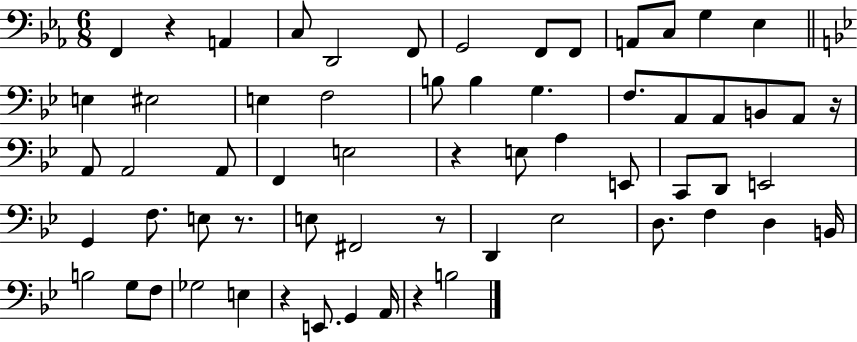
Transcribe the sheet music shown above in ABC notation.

X:1
T:
M:6/8
L:1/8
K:Eb clef=bass
F,,2 z2 =A,,2 | C, D,,4 F,, | G,,4 F,, F,, | =A,, C, G,2 E,2 ||
K:Bb clef=bass
=E,2 ^E,4 | =E,2 F,4 | =B, =B,2 G,3 | F,3/2 A,, A,, =B,, A,, z/2 |
A,, A,,4 A,, | F,,2 =E,4 | z2 =E, A,2 =E,, | C,, D,, =E,,4 |
G,,2 F,3/2 =E, z3/2 | =E, ^F,,4 z | D,,2 E,4 | D,3/2 F,2 D,2 =B,,/2 |
=B,4 G, F, | _G,4 =E,2 | z2 =E,,3/2 G,,2 A,,/2 | z2 =B,4 |]